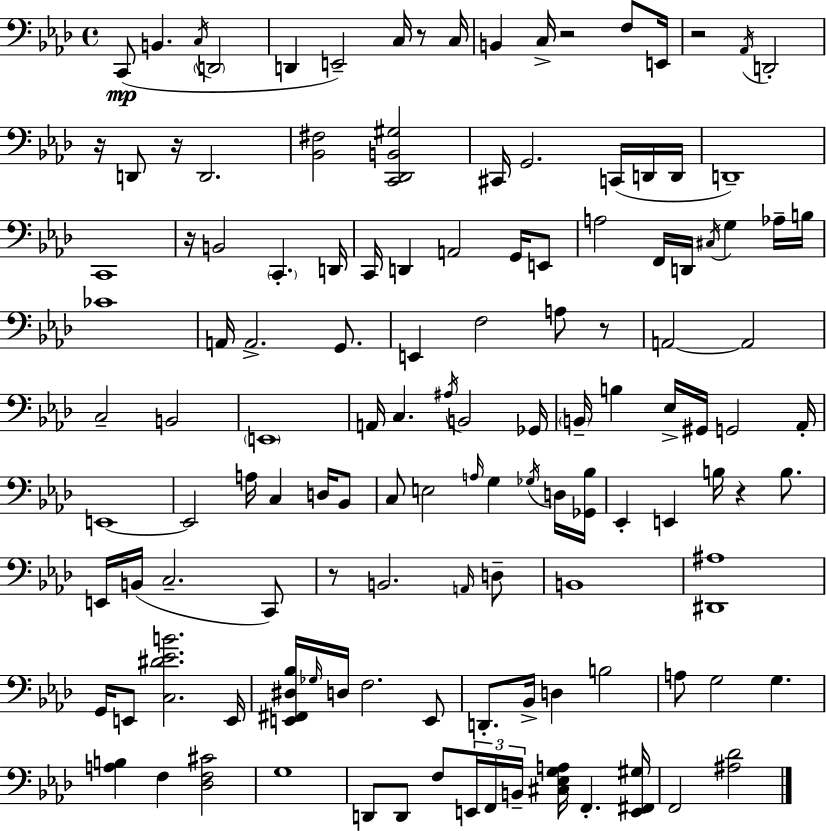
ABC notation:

X:1
T:
M:C
L:1/8
K:Fm clef=bass
(!mp!C,, =B,,3 {/C,/2} =D,,4 | =D,,2 !tenuto!=E,,4) C,/2 z C,/2 | =B,,2 !accent!C,/2 z4 F, =E,,/2 | z4 {/A,,/2} .=D,,4 |
z/2 =D,, z/2 =D,,6 | [B,,^F,]4 [C,,D,,=B,,^G,]4 | ^C,,/2 G,,6 (=C,,/2 =D,,/2 =D,,/2 | !tenuto!=D,,8) |
C,,8 | z/2 =B,,4 .C,,3 =D,,/2 | C,,/2 =D,,2 =A,,4 G,,/2 =E,, | =A,4 F,,/2 =D,,/2 {/^C,/2} G,2 !tenuto!_A,/2 =B,/2 |
_C8 | =A,,/2 !accent!=A,,6 G,,3/2 | =E,,2 F,4 =A, z | =A,,4- =A,,4 |
!tenuto!C,4 =B,,4 | =E,,8 | =A,,/2 C,3 {/^A,/2} =B,,4 _G,,/2 | !tenuto!=B,,/2 =B,2 !accent!E,/2 ^G,,/2 =G,,4 .A,,/2 |
=E,,8- | =E,,4 =A,/2 C,2 =D,/2 B,, | C, =E,4 {=A,/2} G,2 {/_G,/2} =D,/2 [_G,,B,]/2 | .E,,2 =E,,2 =B,/2 z2 =B,3/2 |
=E,,/2 (=B,,/2 !tenuto!C,6 C,,) | z =B,,6 {=A,,/2} !tenuto!=D, | =B,,8 | [^D,,^A,]8 |
G,,/2 =E,, [C,^D_E=B]6 =E,,/2 | [=E,,^F,,^D,B,]/2 {_G,/2} =D,/2 =F,6 =E,, | .=D,,3/2 !accent!B,,/2 =D,2 =B,4 | =A, G,4 G,3 |
[=A,=B,]2 F,2 [D,F,^C]4 | G,8 | =D,, =D,, F, (3=E,,/2 F,,/2 !tenuto!=B,,/2 [^C,_E,G,=A,]/2 .F,,3 [=E,,^F,,^G,]/2 | F,,4 [^A,D]4 |]